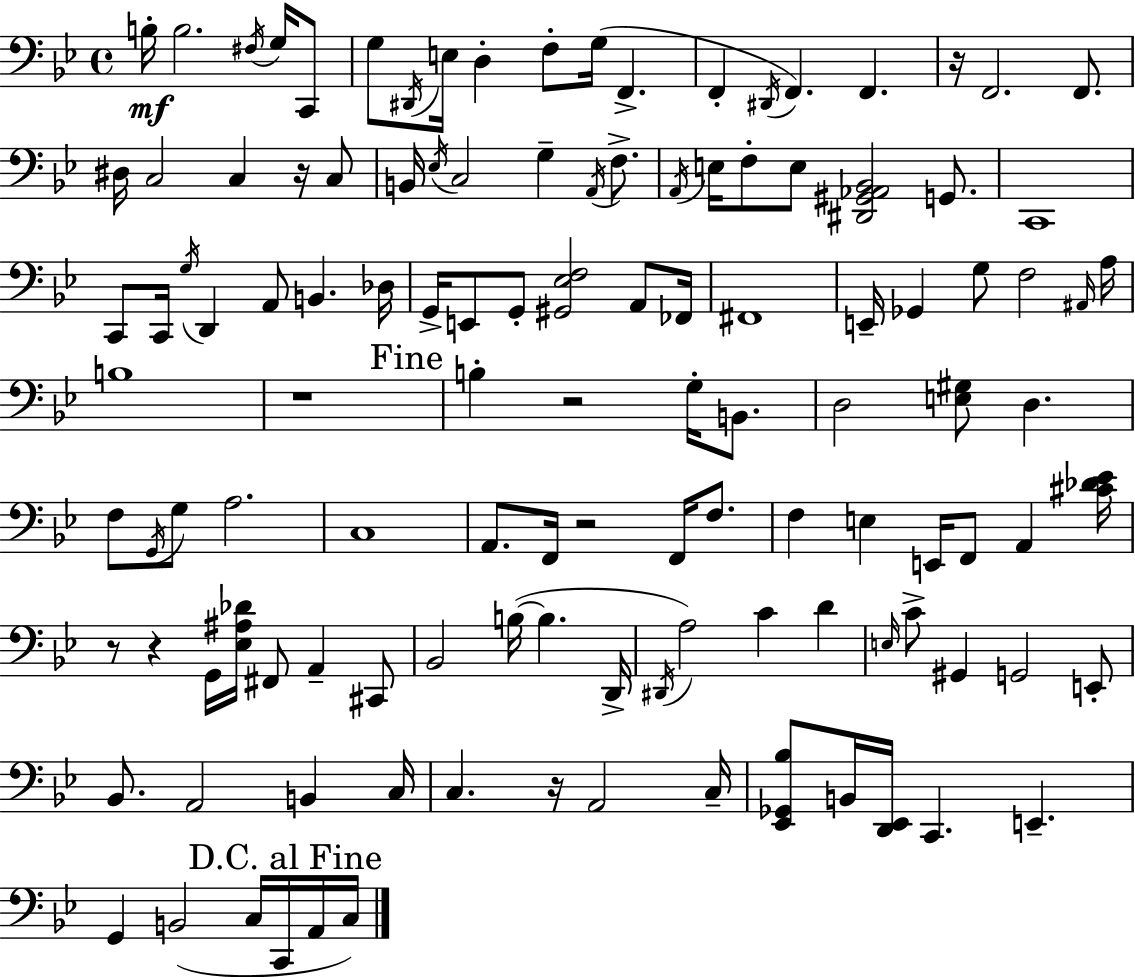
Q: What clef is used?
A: bass